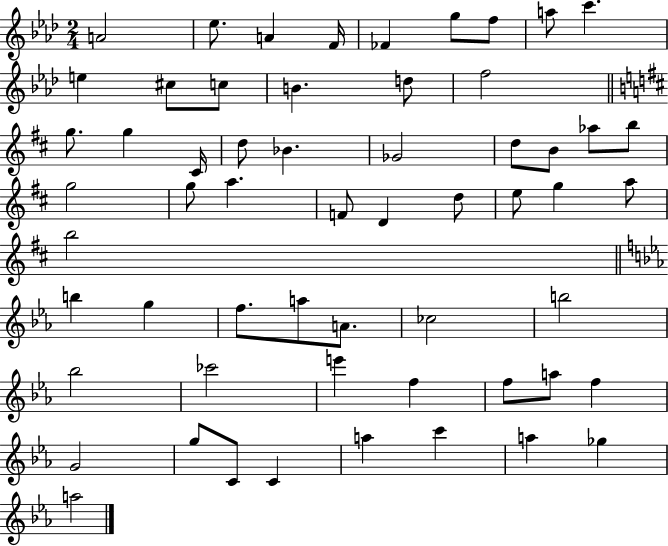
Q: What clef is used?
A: treble